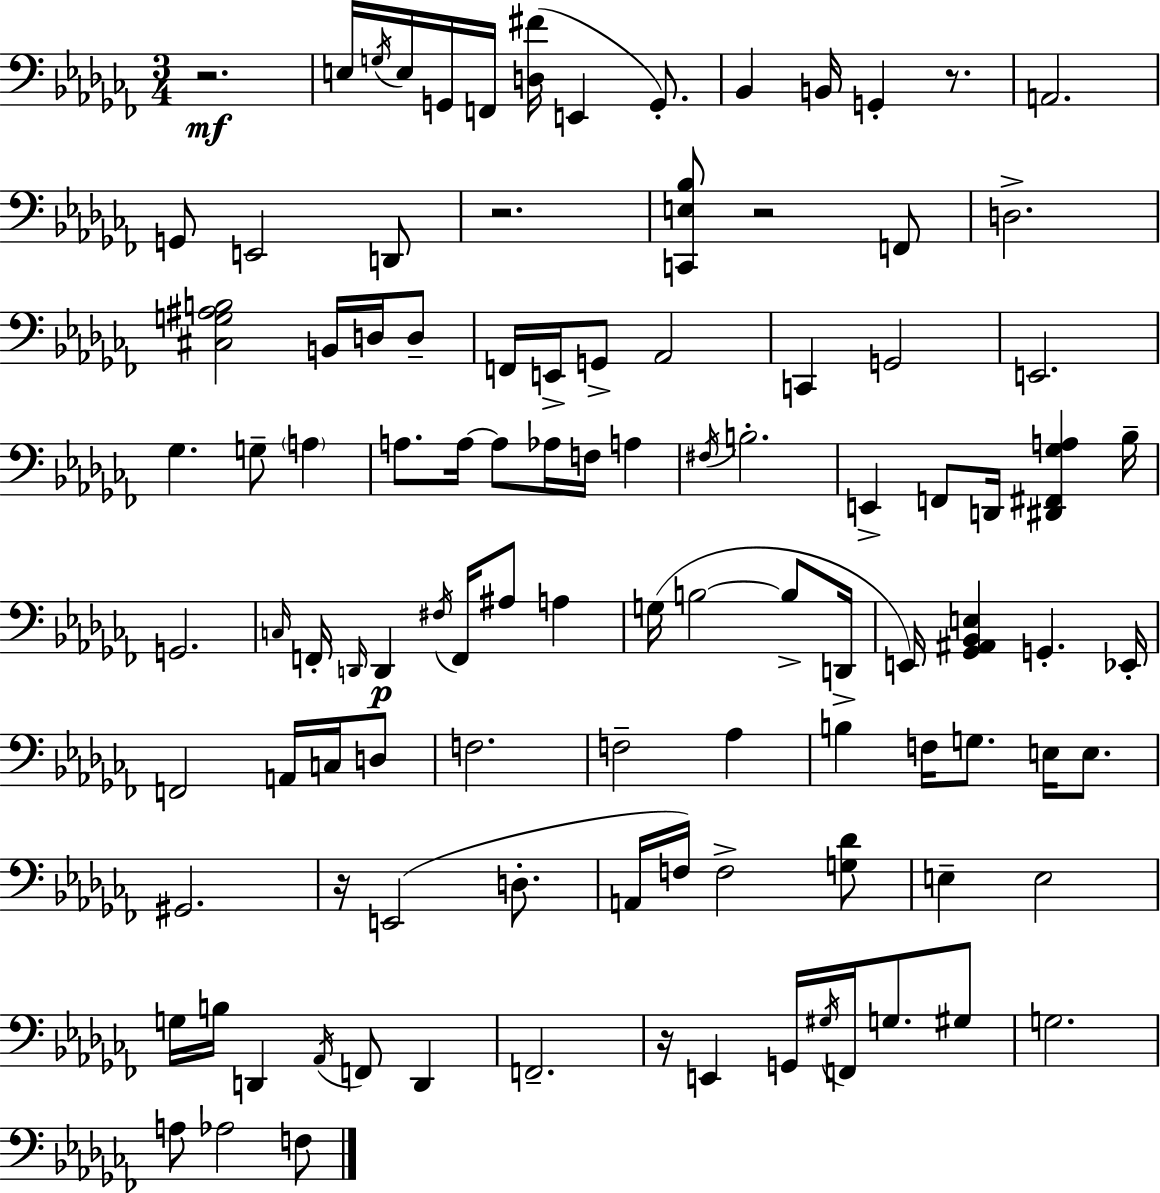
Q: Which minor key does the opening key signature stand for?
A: Ab minor